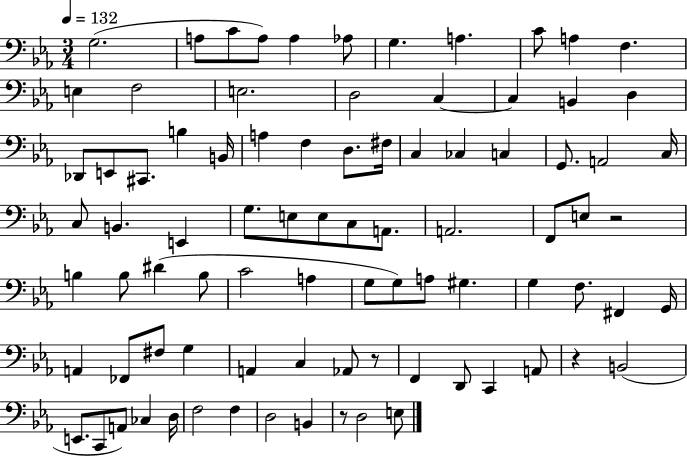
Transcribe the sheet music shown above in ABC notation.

X:1
T:
M:3/4
L:1/8
Q:1/4=132
K:Eb clef=bass
(G,6 | =A, C =A,) =A,2 _A, | G,3 =A,3 | C =A,2 F,3 |
=E,2 F,4 | =E,6 | D,4 C,2- | C,2 =B,,2 D,2 |
_D,, =E,, ^C,,3/2 =B,2 =B,,/2 | =A,2 F,2 D,3/2 ^F,/2 | C,2 _C,2 =C,2 | G,,3/2 =A,,4 C,/2 |
C, =B,,3 =E,,2 | G,3/2 =E, =E, C, =A,,3/2 | =A,,6 | F,, =E, z4 |
=B,2 =B, (^D2 =B, | C4 =A,2 | G, G,) =A, ^G,3 | G,2 F,3/2 ^F,,2 G,,/2 |
=A,,2 _F,, ^F, G,2 | =A,,2 C,2 _A,, z | F,,2 D,, C,,2 =A,, | z2 (=B,,4 |
=E,,3/2 C,, =A,,) _C,2 D,/2 | F,4 F,2 | D,4 =B,,2 | z D,4 =E, |]